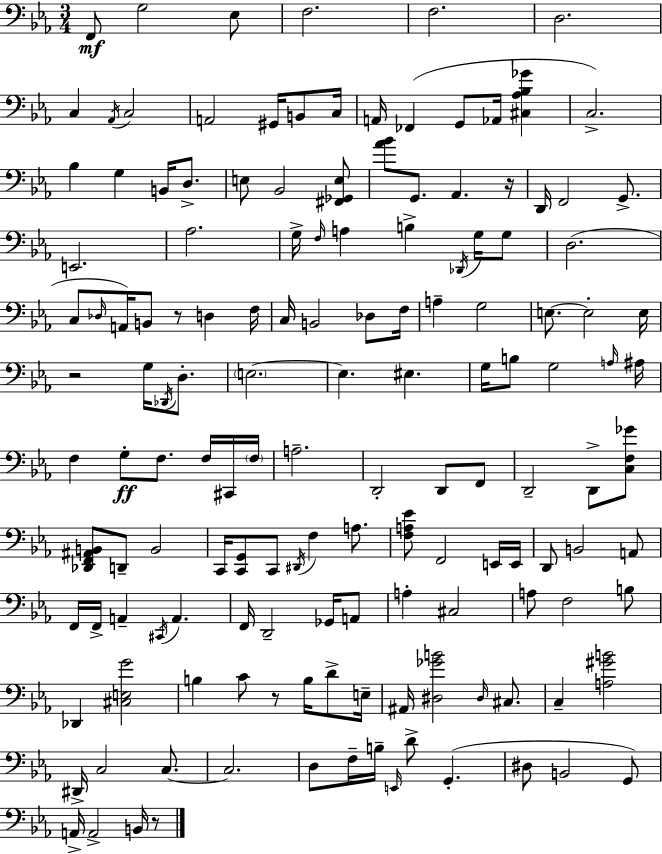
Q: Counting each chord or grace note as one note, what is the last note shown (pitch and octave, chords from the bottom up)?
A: B2